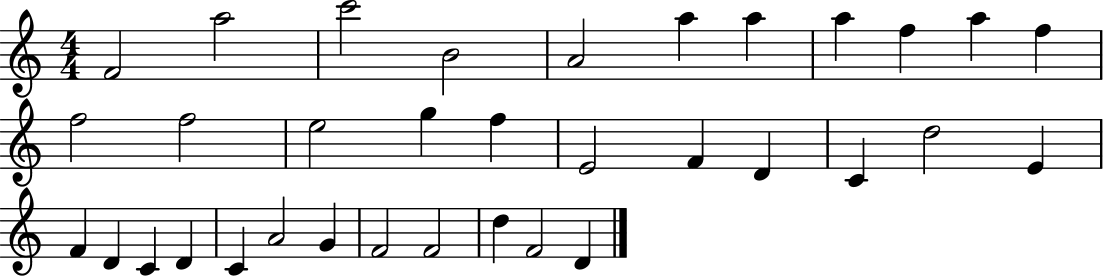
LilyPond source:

{
  \clef treble
  \numericTimeSignature
  \time 4/4
  \key c \major
  f'2 a''2 | c'''2 b'2 | a'2 a''4 a''4 | a''4 f''4 a''4 f''4 | \break f''2 f''2 | e''2 g''4 f''4 | e'2 f'4 d'4 | c'4 d''2 e'4 | \break f'4 d'4 c'4 d'4 | c'4 a'2 g'4 | f'2 f'2 | d''4 f'2 d'4 | \break \bar "|."
}